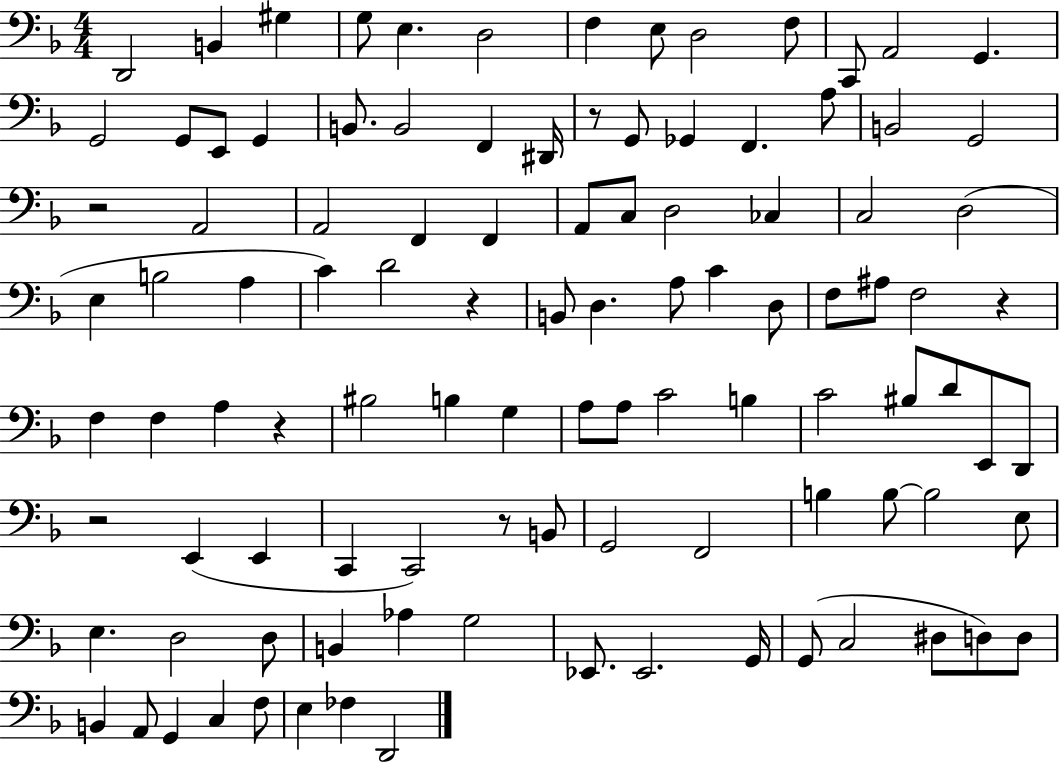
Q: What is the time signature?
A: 4/4